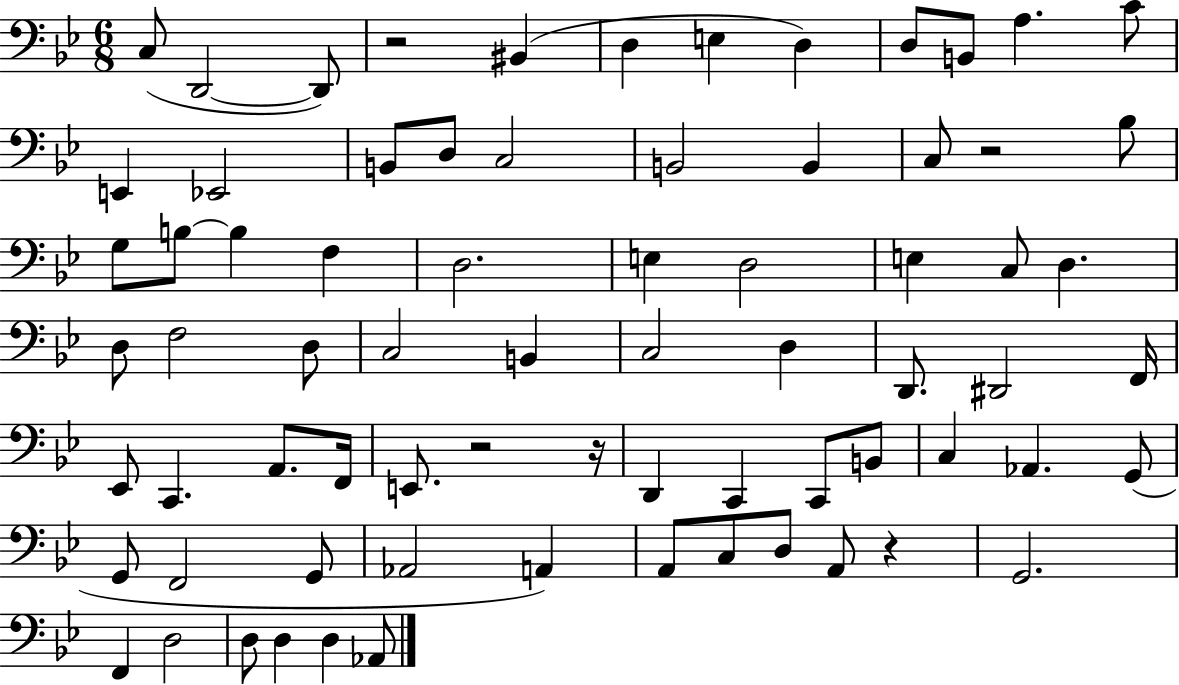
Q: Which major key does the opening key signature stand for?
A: Bb major